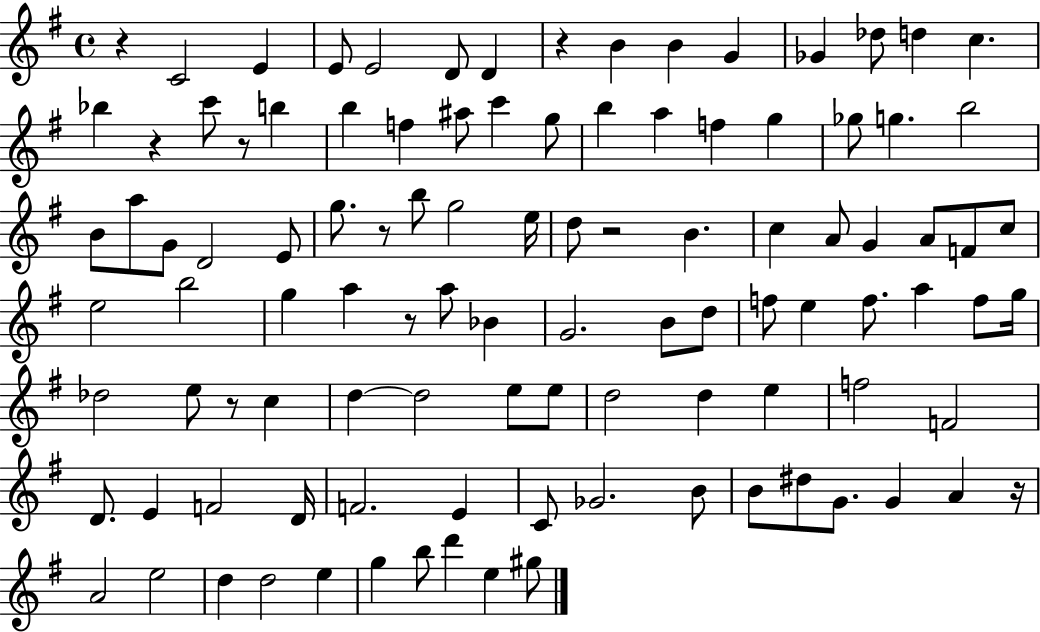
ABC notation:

X:1
T:
M:C
L:1/8
K:G
z2 C4 E2 | E E4 D D2 | z2 B2 B2 G2 | _G2 _d =d2 c3 |
_b2 z2 c' z =b2 | b2 =f2 ^a c'2 g | b2 a2 =f2 g2 | _g =g3 b4 |
B a G D4 E | g3/2 z b g4 e/2 | d z4 B3 | c2 A G2 A =F c |
e4 b4 | g2 a2 z a _B2 | G6 B d | =f e2 =f3/2 a2 =f g/2 |
_d4 e z c2 | d2- d4 e e | d4 d2 e2 | =f4 =F4 |
D3/2 E2 =F4 D/2 | =F6 E2 | C _G6 B | B ^d G3/2 G2 A2 z/2 |
A4 e4 | d2 d4 e2 | g2 b d'2 e2 ^g |]